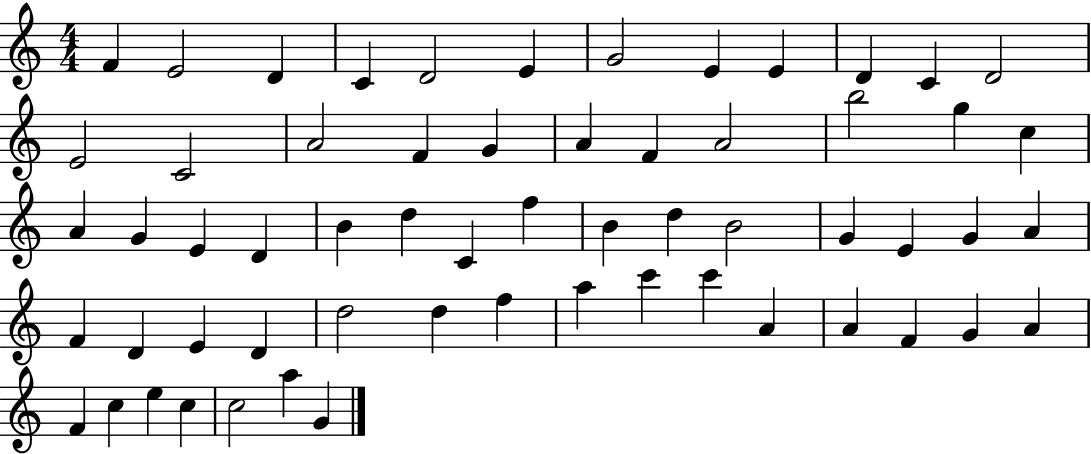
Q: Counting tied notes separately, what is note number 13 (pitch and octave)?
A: E4